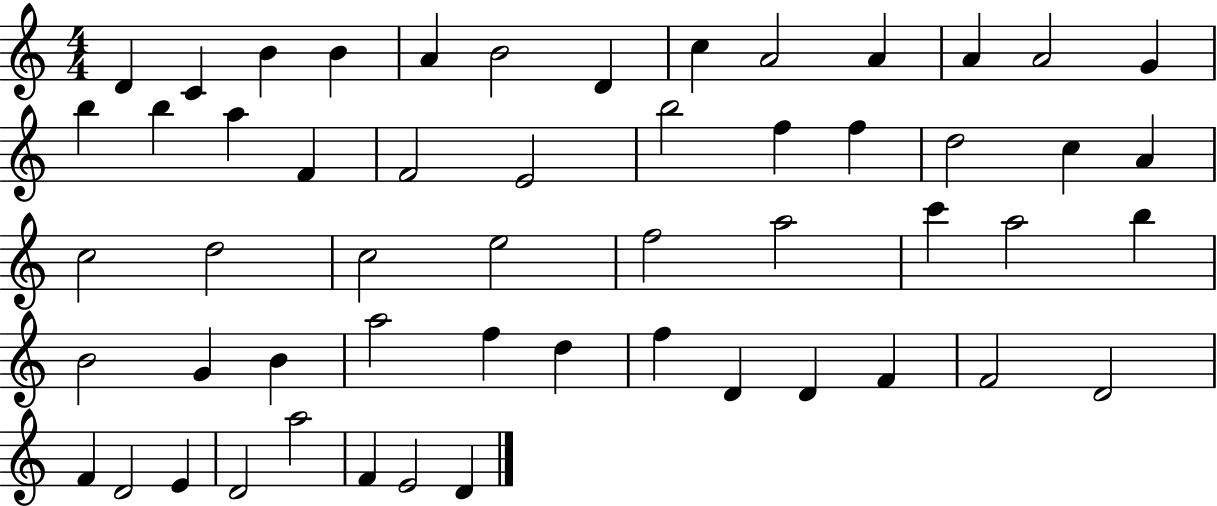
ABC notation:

X:1
T:
M:4/4
L:1/8
K:C
D2 C2 B2 B2 | A2 B4 D2 | c2 A4 A2 | A2 A4 G2 |
b2 b2 a2 F2 | F4 E4 | b4 f2 f2 | d4 c2 A2 |
c4 d4 | c4 e4 | f4 a4 | c'2 a4 b2 |
B4 G2 B2 | a4 f2 d2 | f2 D2 D2 F2 | F4 D4 |
F2 D4 E2 | D4 a4 | F2 E4 D2 |]